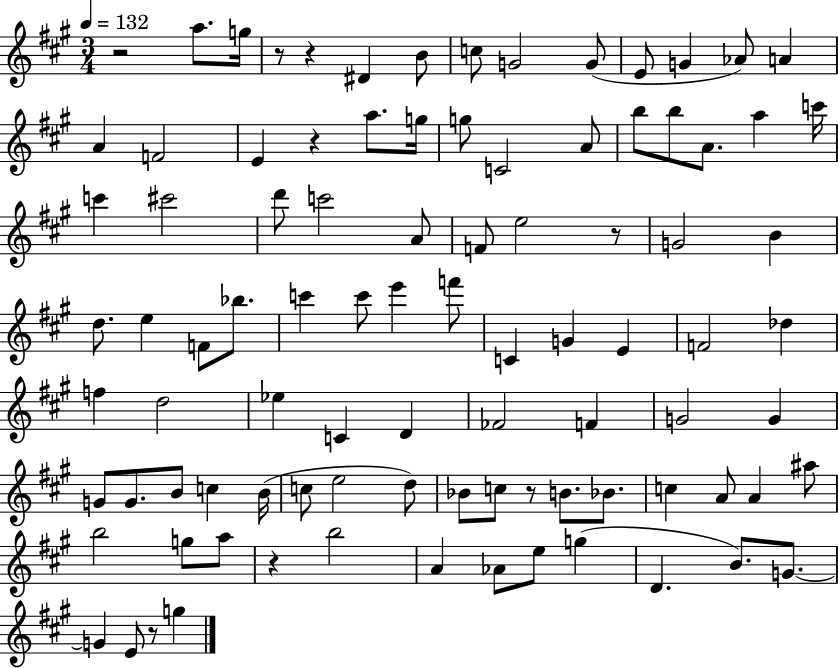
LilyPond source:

{
  \clef treble
  \numericTimeSignature
  \time 3/4
  \key a \major
  \tempo 4 = 132
  r2 a''8. g''16 | r8 r4 dis'4 b'8 | c''8 g'2 g'8( | e'8 g'4 aes'8) a'4 | \break a'4 f'2 | e'4 r4 a''8. g''16 | g''8 c'2 a'8 | b''8 b''8 a'8. a''4 c'''16 | \break c'''4 cis'''2 | d'''8 c'''2 a'8 | f'8 e''2 r8 | g'2 b'4 | \break d''8. e''4 f'8 bes''8. | c'''4 c'''8 e'''4 f'''8 | c'4 g'4 e'4 | f'2 des''4 | \break f''4 d''2 | ees''4 c'4 d'4 | fes'2 f'4 | g'2 g'4 | \break g'8 g'8. b'8 c''4 b'16( | c''8 e''2 d''8) | bes'8 c''8 r8 b'8. bes'8. | c''4 a'8 a'4 ais''8 | \break b''2 g''8 a''8 | r4 b''2 | a'4 aes'8 e''8 g''4( | d'4. b'8.) g'8.~ | \break g'4 e'8 r8 g''4 | \bar "|."
}